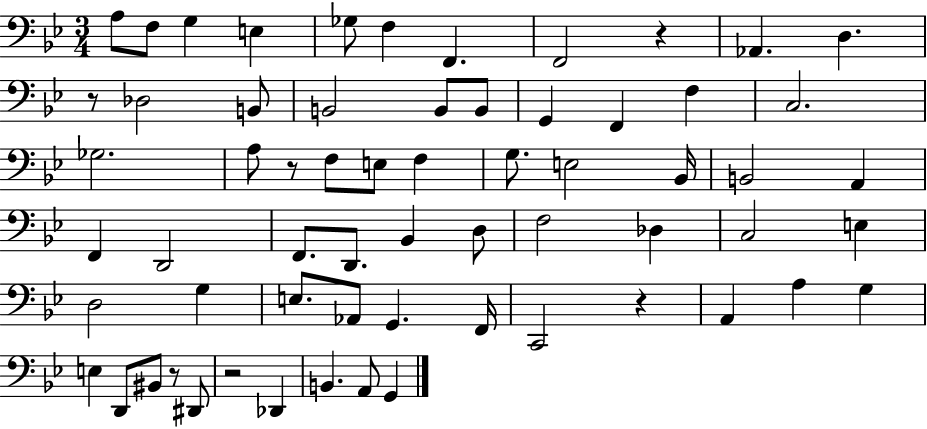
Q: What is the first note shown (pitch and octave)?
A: A3